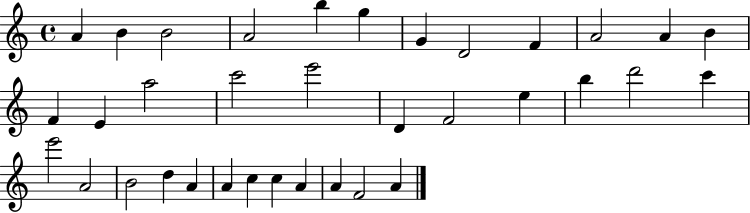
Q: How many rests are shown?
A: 0